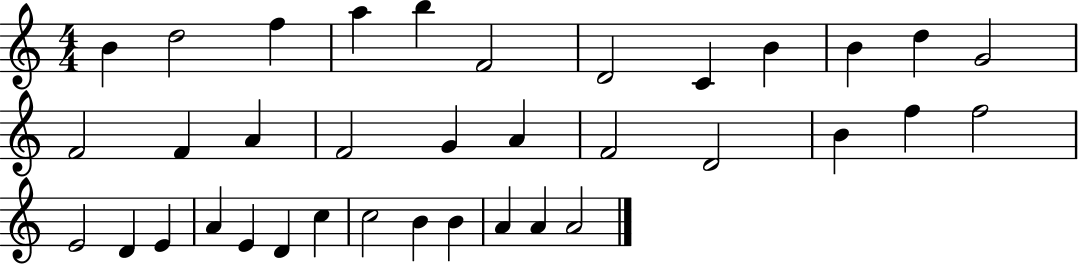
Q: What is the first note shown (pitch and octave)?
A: B4